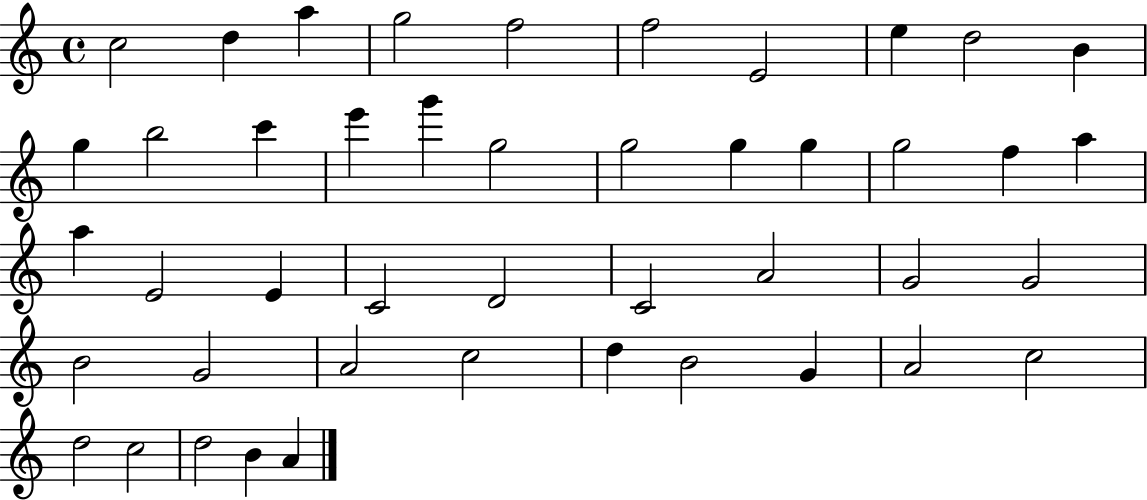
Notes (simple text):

C5/h D5/q A5/q G5/h F5/h F5/h E4/h E5/q D5/h B4/q G5/q B5/h C6/q E6/q G6/q G5/h G5/h G5/q G5/q G5/h F5/q A5/q A5/q E4/h E4/q C4/h D4/h C4/h A4/h G4/h G4/h B4/h G4/h A4/h C5/h D5/q B4/h G4/q A4/h C5/h D5/h C5/h D5/h B4/q A4/q